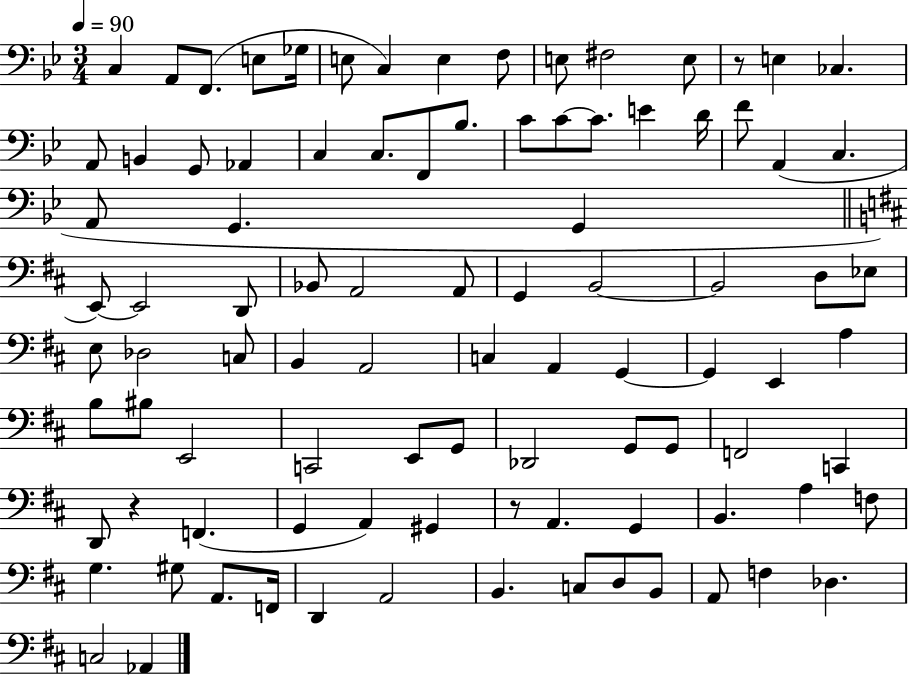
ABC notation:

X:1
T:
M:3/4
L:1/8
Q:1/4=90
K:Bb clef=bass
C,2 A,, (F,,3/2 =E, _G,/2 | =E, C,2) =E,2 F, | =E, ^F,4 =E, | z =E,2 _C,3 |
A,, =B,,2 G,, _A,,2 | C,2 C,3/2 F,, B,3/2 | C C- C3/2 =E2 D/2 | F (A,,2 C,3 |
A,, G,,3 G,,2 ||
K:D clef=bass
E,,-) E,,4 D,, | _B,, A,,4 A,, | G,,2 B,,4- | B,,4 D, _E, |
E, _D,4 =C, | B,,2 A,,4 | =C,2 A,,2 G,,2- | G,,2 E,,2 A,2 |
B, ^B, E,,4 | =C,,4 E,, G,, | _D,,4 G,, G,, | =F,,4 =C,,2 |
D,, z2 (=F,,3 | G,,2 A,,2) ^G,,2 | z A,,3 G,,2 | B,,3 A,2 =F, |
G,3 ^G, A,,3/2 =F,,/2 | D,,2 A,,4 | B,,3 =C, D, B,, | A,, =F,2 _D,3 |
=C,4 _A,,2 |]